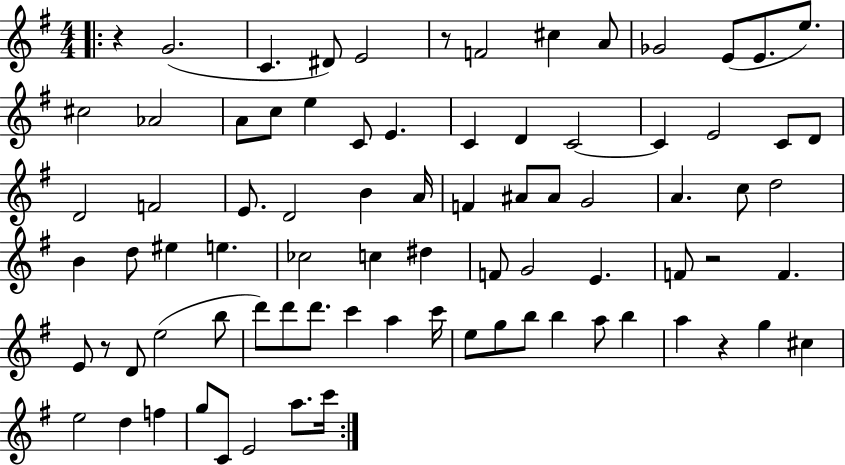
X:1
T:
M:4/4
L:1/8
K:G
|: z2 (G6 | C3 ^D) E4 | z =F4 ^c2 A | _G4 (E E3/2 e3/2) |
^c4 _A4 | A c e2 C E3 | C2 D2 C4- | C2 E4 C D |
D4 =F4 | E3/2 D4 B2 A/2 | =F2 ^A ^A G4 | A3 c d4 |
B2 d ^e2 =e3 | _c4 =c2 ^d2 | =F G4 E3 | =F z4 =F3 |
E z D (e4 b | d') d' d'3/2 c'2 a2 c'/2 | e g b b2 a b2 | a2 z2 g2 ^c2 |
e4 d2 =f2 | g C E4 a3/2 c'/2 :|